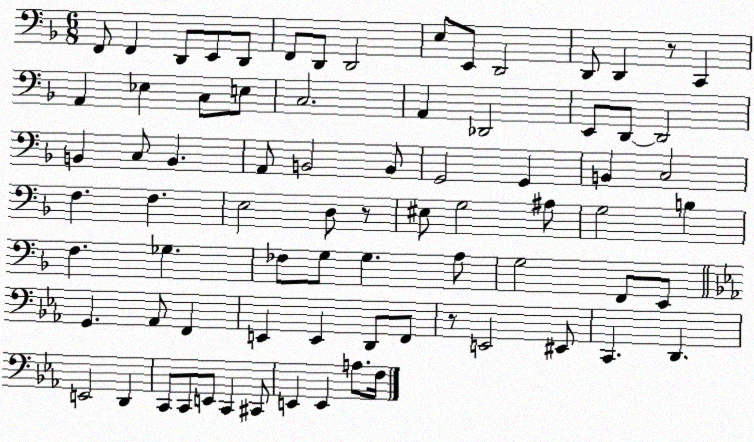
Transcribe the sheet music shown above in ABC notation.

X:1
T:
M:6/8
L:1/8
K:F clef=bass
F,, F,,2 D,, E,, D,, | F,, D,, D,,4 | E, E,, D,,4 | D,, D,,2 z C,,2 |
A,,2 _E,2 C, =E, | C,6 | A,,2 _D,,4 | E,, D,,- D,,4 |
=B,,2 C, =B,,3 | A,, =B,,4 =B,, | G,,4 G,,2 | =B,,2 C,4 |
F,3 F,3 | E,4 D, z | ^E, G,4 ^A, | G,4 =B,2 |
F,3 _G,3 | _F, G, G,3 A, | G,4 F,, E,, ||
K:Eb clef=bass
G,,3 A,, F,,2 | =E,,2 =E,,2 D,, F,, | z =E,,4 ^E,, | C,,3 D,,3 |
=E,,4 D,,2 | C,, C,, =E,, C,,2 ^C,, | =E,,2 =E,,2 =A,3/2 F,/2 |]